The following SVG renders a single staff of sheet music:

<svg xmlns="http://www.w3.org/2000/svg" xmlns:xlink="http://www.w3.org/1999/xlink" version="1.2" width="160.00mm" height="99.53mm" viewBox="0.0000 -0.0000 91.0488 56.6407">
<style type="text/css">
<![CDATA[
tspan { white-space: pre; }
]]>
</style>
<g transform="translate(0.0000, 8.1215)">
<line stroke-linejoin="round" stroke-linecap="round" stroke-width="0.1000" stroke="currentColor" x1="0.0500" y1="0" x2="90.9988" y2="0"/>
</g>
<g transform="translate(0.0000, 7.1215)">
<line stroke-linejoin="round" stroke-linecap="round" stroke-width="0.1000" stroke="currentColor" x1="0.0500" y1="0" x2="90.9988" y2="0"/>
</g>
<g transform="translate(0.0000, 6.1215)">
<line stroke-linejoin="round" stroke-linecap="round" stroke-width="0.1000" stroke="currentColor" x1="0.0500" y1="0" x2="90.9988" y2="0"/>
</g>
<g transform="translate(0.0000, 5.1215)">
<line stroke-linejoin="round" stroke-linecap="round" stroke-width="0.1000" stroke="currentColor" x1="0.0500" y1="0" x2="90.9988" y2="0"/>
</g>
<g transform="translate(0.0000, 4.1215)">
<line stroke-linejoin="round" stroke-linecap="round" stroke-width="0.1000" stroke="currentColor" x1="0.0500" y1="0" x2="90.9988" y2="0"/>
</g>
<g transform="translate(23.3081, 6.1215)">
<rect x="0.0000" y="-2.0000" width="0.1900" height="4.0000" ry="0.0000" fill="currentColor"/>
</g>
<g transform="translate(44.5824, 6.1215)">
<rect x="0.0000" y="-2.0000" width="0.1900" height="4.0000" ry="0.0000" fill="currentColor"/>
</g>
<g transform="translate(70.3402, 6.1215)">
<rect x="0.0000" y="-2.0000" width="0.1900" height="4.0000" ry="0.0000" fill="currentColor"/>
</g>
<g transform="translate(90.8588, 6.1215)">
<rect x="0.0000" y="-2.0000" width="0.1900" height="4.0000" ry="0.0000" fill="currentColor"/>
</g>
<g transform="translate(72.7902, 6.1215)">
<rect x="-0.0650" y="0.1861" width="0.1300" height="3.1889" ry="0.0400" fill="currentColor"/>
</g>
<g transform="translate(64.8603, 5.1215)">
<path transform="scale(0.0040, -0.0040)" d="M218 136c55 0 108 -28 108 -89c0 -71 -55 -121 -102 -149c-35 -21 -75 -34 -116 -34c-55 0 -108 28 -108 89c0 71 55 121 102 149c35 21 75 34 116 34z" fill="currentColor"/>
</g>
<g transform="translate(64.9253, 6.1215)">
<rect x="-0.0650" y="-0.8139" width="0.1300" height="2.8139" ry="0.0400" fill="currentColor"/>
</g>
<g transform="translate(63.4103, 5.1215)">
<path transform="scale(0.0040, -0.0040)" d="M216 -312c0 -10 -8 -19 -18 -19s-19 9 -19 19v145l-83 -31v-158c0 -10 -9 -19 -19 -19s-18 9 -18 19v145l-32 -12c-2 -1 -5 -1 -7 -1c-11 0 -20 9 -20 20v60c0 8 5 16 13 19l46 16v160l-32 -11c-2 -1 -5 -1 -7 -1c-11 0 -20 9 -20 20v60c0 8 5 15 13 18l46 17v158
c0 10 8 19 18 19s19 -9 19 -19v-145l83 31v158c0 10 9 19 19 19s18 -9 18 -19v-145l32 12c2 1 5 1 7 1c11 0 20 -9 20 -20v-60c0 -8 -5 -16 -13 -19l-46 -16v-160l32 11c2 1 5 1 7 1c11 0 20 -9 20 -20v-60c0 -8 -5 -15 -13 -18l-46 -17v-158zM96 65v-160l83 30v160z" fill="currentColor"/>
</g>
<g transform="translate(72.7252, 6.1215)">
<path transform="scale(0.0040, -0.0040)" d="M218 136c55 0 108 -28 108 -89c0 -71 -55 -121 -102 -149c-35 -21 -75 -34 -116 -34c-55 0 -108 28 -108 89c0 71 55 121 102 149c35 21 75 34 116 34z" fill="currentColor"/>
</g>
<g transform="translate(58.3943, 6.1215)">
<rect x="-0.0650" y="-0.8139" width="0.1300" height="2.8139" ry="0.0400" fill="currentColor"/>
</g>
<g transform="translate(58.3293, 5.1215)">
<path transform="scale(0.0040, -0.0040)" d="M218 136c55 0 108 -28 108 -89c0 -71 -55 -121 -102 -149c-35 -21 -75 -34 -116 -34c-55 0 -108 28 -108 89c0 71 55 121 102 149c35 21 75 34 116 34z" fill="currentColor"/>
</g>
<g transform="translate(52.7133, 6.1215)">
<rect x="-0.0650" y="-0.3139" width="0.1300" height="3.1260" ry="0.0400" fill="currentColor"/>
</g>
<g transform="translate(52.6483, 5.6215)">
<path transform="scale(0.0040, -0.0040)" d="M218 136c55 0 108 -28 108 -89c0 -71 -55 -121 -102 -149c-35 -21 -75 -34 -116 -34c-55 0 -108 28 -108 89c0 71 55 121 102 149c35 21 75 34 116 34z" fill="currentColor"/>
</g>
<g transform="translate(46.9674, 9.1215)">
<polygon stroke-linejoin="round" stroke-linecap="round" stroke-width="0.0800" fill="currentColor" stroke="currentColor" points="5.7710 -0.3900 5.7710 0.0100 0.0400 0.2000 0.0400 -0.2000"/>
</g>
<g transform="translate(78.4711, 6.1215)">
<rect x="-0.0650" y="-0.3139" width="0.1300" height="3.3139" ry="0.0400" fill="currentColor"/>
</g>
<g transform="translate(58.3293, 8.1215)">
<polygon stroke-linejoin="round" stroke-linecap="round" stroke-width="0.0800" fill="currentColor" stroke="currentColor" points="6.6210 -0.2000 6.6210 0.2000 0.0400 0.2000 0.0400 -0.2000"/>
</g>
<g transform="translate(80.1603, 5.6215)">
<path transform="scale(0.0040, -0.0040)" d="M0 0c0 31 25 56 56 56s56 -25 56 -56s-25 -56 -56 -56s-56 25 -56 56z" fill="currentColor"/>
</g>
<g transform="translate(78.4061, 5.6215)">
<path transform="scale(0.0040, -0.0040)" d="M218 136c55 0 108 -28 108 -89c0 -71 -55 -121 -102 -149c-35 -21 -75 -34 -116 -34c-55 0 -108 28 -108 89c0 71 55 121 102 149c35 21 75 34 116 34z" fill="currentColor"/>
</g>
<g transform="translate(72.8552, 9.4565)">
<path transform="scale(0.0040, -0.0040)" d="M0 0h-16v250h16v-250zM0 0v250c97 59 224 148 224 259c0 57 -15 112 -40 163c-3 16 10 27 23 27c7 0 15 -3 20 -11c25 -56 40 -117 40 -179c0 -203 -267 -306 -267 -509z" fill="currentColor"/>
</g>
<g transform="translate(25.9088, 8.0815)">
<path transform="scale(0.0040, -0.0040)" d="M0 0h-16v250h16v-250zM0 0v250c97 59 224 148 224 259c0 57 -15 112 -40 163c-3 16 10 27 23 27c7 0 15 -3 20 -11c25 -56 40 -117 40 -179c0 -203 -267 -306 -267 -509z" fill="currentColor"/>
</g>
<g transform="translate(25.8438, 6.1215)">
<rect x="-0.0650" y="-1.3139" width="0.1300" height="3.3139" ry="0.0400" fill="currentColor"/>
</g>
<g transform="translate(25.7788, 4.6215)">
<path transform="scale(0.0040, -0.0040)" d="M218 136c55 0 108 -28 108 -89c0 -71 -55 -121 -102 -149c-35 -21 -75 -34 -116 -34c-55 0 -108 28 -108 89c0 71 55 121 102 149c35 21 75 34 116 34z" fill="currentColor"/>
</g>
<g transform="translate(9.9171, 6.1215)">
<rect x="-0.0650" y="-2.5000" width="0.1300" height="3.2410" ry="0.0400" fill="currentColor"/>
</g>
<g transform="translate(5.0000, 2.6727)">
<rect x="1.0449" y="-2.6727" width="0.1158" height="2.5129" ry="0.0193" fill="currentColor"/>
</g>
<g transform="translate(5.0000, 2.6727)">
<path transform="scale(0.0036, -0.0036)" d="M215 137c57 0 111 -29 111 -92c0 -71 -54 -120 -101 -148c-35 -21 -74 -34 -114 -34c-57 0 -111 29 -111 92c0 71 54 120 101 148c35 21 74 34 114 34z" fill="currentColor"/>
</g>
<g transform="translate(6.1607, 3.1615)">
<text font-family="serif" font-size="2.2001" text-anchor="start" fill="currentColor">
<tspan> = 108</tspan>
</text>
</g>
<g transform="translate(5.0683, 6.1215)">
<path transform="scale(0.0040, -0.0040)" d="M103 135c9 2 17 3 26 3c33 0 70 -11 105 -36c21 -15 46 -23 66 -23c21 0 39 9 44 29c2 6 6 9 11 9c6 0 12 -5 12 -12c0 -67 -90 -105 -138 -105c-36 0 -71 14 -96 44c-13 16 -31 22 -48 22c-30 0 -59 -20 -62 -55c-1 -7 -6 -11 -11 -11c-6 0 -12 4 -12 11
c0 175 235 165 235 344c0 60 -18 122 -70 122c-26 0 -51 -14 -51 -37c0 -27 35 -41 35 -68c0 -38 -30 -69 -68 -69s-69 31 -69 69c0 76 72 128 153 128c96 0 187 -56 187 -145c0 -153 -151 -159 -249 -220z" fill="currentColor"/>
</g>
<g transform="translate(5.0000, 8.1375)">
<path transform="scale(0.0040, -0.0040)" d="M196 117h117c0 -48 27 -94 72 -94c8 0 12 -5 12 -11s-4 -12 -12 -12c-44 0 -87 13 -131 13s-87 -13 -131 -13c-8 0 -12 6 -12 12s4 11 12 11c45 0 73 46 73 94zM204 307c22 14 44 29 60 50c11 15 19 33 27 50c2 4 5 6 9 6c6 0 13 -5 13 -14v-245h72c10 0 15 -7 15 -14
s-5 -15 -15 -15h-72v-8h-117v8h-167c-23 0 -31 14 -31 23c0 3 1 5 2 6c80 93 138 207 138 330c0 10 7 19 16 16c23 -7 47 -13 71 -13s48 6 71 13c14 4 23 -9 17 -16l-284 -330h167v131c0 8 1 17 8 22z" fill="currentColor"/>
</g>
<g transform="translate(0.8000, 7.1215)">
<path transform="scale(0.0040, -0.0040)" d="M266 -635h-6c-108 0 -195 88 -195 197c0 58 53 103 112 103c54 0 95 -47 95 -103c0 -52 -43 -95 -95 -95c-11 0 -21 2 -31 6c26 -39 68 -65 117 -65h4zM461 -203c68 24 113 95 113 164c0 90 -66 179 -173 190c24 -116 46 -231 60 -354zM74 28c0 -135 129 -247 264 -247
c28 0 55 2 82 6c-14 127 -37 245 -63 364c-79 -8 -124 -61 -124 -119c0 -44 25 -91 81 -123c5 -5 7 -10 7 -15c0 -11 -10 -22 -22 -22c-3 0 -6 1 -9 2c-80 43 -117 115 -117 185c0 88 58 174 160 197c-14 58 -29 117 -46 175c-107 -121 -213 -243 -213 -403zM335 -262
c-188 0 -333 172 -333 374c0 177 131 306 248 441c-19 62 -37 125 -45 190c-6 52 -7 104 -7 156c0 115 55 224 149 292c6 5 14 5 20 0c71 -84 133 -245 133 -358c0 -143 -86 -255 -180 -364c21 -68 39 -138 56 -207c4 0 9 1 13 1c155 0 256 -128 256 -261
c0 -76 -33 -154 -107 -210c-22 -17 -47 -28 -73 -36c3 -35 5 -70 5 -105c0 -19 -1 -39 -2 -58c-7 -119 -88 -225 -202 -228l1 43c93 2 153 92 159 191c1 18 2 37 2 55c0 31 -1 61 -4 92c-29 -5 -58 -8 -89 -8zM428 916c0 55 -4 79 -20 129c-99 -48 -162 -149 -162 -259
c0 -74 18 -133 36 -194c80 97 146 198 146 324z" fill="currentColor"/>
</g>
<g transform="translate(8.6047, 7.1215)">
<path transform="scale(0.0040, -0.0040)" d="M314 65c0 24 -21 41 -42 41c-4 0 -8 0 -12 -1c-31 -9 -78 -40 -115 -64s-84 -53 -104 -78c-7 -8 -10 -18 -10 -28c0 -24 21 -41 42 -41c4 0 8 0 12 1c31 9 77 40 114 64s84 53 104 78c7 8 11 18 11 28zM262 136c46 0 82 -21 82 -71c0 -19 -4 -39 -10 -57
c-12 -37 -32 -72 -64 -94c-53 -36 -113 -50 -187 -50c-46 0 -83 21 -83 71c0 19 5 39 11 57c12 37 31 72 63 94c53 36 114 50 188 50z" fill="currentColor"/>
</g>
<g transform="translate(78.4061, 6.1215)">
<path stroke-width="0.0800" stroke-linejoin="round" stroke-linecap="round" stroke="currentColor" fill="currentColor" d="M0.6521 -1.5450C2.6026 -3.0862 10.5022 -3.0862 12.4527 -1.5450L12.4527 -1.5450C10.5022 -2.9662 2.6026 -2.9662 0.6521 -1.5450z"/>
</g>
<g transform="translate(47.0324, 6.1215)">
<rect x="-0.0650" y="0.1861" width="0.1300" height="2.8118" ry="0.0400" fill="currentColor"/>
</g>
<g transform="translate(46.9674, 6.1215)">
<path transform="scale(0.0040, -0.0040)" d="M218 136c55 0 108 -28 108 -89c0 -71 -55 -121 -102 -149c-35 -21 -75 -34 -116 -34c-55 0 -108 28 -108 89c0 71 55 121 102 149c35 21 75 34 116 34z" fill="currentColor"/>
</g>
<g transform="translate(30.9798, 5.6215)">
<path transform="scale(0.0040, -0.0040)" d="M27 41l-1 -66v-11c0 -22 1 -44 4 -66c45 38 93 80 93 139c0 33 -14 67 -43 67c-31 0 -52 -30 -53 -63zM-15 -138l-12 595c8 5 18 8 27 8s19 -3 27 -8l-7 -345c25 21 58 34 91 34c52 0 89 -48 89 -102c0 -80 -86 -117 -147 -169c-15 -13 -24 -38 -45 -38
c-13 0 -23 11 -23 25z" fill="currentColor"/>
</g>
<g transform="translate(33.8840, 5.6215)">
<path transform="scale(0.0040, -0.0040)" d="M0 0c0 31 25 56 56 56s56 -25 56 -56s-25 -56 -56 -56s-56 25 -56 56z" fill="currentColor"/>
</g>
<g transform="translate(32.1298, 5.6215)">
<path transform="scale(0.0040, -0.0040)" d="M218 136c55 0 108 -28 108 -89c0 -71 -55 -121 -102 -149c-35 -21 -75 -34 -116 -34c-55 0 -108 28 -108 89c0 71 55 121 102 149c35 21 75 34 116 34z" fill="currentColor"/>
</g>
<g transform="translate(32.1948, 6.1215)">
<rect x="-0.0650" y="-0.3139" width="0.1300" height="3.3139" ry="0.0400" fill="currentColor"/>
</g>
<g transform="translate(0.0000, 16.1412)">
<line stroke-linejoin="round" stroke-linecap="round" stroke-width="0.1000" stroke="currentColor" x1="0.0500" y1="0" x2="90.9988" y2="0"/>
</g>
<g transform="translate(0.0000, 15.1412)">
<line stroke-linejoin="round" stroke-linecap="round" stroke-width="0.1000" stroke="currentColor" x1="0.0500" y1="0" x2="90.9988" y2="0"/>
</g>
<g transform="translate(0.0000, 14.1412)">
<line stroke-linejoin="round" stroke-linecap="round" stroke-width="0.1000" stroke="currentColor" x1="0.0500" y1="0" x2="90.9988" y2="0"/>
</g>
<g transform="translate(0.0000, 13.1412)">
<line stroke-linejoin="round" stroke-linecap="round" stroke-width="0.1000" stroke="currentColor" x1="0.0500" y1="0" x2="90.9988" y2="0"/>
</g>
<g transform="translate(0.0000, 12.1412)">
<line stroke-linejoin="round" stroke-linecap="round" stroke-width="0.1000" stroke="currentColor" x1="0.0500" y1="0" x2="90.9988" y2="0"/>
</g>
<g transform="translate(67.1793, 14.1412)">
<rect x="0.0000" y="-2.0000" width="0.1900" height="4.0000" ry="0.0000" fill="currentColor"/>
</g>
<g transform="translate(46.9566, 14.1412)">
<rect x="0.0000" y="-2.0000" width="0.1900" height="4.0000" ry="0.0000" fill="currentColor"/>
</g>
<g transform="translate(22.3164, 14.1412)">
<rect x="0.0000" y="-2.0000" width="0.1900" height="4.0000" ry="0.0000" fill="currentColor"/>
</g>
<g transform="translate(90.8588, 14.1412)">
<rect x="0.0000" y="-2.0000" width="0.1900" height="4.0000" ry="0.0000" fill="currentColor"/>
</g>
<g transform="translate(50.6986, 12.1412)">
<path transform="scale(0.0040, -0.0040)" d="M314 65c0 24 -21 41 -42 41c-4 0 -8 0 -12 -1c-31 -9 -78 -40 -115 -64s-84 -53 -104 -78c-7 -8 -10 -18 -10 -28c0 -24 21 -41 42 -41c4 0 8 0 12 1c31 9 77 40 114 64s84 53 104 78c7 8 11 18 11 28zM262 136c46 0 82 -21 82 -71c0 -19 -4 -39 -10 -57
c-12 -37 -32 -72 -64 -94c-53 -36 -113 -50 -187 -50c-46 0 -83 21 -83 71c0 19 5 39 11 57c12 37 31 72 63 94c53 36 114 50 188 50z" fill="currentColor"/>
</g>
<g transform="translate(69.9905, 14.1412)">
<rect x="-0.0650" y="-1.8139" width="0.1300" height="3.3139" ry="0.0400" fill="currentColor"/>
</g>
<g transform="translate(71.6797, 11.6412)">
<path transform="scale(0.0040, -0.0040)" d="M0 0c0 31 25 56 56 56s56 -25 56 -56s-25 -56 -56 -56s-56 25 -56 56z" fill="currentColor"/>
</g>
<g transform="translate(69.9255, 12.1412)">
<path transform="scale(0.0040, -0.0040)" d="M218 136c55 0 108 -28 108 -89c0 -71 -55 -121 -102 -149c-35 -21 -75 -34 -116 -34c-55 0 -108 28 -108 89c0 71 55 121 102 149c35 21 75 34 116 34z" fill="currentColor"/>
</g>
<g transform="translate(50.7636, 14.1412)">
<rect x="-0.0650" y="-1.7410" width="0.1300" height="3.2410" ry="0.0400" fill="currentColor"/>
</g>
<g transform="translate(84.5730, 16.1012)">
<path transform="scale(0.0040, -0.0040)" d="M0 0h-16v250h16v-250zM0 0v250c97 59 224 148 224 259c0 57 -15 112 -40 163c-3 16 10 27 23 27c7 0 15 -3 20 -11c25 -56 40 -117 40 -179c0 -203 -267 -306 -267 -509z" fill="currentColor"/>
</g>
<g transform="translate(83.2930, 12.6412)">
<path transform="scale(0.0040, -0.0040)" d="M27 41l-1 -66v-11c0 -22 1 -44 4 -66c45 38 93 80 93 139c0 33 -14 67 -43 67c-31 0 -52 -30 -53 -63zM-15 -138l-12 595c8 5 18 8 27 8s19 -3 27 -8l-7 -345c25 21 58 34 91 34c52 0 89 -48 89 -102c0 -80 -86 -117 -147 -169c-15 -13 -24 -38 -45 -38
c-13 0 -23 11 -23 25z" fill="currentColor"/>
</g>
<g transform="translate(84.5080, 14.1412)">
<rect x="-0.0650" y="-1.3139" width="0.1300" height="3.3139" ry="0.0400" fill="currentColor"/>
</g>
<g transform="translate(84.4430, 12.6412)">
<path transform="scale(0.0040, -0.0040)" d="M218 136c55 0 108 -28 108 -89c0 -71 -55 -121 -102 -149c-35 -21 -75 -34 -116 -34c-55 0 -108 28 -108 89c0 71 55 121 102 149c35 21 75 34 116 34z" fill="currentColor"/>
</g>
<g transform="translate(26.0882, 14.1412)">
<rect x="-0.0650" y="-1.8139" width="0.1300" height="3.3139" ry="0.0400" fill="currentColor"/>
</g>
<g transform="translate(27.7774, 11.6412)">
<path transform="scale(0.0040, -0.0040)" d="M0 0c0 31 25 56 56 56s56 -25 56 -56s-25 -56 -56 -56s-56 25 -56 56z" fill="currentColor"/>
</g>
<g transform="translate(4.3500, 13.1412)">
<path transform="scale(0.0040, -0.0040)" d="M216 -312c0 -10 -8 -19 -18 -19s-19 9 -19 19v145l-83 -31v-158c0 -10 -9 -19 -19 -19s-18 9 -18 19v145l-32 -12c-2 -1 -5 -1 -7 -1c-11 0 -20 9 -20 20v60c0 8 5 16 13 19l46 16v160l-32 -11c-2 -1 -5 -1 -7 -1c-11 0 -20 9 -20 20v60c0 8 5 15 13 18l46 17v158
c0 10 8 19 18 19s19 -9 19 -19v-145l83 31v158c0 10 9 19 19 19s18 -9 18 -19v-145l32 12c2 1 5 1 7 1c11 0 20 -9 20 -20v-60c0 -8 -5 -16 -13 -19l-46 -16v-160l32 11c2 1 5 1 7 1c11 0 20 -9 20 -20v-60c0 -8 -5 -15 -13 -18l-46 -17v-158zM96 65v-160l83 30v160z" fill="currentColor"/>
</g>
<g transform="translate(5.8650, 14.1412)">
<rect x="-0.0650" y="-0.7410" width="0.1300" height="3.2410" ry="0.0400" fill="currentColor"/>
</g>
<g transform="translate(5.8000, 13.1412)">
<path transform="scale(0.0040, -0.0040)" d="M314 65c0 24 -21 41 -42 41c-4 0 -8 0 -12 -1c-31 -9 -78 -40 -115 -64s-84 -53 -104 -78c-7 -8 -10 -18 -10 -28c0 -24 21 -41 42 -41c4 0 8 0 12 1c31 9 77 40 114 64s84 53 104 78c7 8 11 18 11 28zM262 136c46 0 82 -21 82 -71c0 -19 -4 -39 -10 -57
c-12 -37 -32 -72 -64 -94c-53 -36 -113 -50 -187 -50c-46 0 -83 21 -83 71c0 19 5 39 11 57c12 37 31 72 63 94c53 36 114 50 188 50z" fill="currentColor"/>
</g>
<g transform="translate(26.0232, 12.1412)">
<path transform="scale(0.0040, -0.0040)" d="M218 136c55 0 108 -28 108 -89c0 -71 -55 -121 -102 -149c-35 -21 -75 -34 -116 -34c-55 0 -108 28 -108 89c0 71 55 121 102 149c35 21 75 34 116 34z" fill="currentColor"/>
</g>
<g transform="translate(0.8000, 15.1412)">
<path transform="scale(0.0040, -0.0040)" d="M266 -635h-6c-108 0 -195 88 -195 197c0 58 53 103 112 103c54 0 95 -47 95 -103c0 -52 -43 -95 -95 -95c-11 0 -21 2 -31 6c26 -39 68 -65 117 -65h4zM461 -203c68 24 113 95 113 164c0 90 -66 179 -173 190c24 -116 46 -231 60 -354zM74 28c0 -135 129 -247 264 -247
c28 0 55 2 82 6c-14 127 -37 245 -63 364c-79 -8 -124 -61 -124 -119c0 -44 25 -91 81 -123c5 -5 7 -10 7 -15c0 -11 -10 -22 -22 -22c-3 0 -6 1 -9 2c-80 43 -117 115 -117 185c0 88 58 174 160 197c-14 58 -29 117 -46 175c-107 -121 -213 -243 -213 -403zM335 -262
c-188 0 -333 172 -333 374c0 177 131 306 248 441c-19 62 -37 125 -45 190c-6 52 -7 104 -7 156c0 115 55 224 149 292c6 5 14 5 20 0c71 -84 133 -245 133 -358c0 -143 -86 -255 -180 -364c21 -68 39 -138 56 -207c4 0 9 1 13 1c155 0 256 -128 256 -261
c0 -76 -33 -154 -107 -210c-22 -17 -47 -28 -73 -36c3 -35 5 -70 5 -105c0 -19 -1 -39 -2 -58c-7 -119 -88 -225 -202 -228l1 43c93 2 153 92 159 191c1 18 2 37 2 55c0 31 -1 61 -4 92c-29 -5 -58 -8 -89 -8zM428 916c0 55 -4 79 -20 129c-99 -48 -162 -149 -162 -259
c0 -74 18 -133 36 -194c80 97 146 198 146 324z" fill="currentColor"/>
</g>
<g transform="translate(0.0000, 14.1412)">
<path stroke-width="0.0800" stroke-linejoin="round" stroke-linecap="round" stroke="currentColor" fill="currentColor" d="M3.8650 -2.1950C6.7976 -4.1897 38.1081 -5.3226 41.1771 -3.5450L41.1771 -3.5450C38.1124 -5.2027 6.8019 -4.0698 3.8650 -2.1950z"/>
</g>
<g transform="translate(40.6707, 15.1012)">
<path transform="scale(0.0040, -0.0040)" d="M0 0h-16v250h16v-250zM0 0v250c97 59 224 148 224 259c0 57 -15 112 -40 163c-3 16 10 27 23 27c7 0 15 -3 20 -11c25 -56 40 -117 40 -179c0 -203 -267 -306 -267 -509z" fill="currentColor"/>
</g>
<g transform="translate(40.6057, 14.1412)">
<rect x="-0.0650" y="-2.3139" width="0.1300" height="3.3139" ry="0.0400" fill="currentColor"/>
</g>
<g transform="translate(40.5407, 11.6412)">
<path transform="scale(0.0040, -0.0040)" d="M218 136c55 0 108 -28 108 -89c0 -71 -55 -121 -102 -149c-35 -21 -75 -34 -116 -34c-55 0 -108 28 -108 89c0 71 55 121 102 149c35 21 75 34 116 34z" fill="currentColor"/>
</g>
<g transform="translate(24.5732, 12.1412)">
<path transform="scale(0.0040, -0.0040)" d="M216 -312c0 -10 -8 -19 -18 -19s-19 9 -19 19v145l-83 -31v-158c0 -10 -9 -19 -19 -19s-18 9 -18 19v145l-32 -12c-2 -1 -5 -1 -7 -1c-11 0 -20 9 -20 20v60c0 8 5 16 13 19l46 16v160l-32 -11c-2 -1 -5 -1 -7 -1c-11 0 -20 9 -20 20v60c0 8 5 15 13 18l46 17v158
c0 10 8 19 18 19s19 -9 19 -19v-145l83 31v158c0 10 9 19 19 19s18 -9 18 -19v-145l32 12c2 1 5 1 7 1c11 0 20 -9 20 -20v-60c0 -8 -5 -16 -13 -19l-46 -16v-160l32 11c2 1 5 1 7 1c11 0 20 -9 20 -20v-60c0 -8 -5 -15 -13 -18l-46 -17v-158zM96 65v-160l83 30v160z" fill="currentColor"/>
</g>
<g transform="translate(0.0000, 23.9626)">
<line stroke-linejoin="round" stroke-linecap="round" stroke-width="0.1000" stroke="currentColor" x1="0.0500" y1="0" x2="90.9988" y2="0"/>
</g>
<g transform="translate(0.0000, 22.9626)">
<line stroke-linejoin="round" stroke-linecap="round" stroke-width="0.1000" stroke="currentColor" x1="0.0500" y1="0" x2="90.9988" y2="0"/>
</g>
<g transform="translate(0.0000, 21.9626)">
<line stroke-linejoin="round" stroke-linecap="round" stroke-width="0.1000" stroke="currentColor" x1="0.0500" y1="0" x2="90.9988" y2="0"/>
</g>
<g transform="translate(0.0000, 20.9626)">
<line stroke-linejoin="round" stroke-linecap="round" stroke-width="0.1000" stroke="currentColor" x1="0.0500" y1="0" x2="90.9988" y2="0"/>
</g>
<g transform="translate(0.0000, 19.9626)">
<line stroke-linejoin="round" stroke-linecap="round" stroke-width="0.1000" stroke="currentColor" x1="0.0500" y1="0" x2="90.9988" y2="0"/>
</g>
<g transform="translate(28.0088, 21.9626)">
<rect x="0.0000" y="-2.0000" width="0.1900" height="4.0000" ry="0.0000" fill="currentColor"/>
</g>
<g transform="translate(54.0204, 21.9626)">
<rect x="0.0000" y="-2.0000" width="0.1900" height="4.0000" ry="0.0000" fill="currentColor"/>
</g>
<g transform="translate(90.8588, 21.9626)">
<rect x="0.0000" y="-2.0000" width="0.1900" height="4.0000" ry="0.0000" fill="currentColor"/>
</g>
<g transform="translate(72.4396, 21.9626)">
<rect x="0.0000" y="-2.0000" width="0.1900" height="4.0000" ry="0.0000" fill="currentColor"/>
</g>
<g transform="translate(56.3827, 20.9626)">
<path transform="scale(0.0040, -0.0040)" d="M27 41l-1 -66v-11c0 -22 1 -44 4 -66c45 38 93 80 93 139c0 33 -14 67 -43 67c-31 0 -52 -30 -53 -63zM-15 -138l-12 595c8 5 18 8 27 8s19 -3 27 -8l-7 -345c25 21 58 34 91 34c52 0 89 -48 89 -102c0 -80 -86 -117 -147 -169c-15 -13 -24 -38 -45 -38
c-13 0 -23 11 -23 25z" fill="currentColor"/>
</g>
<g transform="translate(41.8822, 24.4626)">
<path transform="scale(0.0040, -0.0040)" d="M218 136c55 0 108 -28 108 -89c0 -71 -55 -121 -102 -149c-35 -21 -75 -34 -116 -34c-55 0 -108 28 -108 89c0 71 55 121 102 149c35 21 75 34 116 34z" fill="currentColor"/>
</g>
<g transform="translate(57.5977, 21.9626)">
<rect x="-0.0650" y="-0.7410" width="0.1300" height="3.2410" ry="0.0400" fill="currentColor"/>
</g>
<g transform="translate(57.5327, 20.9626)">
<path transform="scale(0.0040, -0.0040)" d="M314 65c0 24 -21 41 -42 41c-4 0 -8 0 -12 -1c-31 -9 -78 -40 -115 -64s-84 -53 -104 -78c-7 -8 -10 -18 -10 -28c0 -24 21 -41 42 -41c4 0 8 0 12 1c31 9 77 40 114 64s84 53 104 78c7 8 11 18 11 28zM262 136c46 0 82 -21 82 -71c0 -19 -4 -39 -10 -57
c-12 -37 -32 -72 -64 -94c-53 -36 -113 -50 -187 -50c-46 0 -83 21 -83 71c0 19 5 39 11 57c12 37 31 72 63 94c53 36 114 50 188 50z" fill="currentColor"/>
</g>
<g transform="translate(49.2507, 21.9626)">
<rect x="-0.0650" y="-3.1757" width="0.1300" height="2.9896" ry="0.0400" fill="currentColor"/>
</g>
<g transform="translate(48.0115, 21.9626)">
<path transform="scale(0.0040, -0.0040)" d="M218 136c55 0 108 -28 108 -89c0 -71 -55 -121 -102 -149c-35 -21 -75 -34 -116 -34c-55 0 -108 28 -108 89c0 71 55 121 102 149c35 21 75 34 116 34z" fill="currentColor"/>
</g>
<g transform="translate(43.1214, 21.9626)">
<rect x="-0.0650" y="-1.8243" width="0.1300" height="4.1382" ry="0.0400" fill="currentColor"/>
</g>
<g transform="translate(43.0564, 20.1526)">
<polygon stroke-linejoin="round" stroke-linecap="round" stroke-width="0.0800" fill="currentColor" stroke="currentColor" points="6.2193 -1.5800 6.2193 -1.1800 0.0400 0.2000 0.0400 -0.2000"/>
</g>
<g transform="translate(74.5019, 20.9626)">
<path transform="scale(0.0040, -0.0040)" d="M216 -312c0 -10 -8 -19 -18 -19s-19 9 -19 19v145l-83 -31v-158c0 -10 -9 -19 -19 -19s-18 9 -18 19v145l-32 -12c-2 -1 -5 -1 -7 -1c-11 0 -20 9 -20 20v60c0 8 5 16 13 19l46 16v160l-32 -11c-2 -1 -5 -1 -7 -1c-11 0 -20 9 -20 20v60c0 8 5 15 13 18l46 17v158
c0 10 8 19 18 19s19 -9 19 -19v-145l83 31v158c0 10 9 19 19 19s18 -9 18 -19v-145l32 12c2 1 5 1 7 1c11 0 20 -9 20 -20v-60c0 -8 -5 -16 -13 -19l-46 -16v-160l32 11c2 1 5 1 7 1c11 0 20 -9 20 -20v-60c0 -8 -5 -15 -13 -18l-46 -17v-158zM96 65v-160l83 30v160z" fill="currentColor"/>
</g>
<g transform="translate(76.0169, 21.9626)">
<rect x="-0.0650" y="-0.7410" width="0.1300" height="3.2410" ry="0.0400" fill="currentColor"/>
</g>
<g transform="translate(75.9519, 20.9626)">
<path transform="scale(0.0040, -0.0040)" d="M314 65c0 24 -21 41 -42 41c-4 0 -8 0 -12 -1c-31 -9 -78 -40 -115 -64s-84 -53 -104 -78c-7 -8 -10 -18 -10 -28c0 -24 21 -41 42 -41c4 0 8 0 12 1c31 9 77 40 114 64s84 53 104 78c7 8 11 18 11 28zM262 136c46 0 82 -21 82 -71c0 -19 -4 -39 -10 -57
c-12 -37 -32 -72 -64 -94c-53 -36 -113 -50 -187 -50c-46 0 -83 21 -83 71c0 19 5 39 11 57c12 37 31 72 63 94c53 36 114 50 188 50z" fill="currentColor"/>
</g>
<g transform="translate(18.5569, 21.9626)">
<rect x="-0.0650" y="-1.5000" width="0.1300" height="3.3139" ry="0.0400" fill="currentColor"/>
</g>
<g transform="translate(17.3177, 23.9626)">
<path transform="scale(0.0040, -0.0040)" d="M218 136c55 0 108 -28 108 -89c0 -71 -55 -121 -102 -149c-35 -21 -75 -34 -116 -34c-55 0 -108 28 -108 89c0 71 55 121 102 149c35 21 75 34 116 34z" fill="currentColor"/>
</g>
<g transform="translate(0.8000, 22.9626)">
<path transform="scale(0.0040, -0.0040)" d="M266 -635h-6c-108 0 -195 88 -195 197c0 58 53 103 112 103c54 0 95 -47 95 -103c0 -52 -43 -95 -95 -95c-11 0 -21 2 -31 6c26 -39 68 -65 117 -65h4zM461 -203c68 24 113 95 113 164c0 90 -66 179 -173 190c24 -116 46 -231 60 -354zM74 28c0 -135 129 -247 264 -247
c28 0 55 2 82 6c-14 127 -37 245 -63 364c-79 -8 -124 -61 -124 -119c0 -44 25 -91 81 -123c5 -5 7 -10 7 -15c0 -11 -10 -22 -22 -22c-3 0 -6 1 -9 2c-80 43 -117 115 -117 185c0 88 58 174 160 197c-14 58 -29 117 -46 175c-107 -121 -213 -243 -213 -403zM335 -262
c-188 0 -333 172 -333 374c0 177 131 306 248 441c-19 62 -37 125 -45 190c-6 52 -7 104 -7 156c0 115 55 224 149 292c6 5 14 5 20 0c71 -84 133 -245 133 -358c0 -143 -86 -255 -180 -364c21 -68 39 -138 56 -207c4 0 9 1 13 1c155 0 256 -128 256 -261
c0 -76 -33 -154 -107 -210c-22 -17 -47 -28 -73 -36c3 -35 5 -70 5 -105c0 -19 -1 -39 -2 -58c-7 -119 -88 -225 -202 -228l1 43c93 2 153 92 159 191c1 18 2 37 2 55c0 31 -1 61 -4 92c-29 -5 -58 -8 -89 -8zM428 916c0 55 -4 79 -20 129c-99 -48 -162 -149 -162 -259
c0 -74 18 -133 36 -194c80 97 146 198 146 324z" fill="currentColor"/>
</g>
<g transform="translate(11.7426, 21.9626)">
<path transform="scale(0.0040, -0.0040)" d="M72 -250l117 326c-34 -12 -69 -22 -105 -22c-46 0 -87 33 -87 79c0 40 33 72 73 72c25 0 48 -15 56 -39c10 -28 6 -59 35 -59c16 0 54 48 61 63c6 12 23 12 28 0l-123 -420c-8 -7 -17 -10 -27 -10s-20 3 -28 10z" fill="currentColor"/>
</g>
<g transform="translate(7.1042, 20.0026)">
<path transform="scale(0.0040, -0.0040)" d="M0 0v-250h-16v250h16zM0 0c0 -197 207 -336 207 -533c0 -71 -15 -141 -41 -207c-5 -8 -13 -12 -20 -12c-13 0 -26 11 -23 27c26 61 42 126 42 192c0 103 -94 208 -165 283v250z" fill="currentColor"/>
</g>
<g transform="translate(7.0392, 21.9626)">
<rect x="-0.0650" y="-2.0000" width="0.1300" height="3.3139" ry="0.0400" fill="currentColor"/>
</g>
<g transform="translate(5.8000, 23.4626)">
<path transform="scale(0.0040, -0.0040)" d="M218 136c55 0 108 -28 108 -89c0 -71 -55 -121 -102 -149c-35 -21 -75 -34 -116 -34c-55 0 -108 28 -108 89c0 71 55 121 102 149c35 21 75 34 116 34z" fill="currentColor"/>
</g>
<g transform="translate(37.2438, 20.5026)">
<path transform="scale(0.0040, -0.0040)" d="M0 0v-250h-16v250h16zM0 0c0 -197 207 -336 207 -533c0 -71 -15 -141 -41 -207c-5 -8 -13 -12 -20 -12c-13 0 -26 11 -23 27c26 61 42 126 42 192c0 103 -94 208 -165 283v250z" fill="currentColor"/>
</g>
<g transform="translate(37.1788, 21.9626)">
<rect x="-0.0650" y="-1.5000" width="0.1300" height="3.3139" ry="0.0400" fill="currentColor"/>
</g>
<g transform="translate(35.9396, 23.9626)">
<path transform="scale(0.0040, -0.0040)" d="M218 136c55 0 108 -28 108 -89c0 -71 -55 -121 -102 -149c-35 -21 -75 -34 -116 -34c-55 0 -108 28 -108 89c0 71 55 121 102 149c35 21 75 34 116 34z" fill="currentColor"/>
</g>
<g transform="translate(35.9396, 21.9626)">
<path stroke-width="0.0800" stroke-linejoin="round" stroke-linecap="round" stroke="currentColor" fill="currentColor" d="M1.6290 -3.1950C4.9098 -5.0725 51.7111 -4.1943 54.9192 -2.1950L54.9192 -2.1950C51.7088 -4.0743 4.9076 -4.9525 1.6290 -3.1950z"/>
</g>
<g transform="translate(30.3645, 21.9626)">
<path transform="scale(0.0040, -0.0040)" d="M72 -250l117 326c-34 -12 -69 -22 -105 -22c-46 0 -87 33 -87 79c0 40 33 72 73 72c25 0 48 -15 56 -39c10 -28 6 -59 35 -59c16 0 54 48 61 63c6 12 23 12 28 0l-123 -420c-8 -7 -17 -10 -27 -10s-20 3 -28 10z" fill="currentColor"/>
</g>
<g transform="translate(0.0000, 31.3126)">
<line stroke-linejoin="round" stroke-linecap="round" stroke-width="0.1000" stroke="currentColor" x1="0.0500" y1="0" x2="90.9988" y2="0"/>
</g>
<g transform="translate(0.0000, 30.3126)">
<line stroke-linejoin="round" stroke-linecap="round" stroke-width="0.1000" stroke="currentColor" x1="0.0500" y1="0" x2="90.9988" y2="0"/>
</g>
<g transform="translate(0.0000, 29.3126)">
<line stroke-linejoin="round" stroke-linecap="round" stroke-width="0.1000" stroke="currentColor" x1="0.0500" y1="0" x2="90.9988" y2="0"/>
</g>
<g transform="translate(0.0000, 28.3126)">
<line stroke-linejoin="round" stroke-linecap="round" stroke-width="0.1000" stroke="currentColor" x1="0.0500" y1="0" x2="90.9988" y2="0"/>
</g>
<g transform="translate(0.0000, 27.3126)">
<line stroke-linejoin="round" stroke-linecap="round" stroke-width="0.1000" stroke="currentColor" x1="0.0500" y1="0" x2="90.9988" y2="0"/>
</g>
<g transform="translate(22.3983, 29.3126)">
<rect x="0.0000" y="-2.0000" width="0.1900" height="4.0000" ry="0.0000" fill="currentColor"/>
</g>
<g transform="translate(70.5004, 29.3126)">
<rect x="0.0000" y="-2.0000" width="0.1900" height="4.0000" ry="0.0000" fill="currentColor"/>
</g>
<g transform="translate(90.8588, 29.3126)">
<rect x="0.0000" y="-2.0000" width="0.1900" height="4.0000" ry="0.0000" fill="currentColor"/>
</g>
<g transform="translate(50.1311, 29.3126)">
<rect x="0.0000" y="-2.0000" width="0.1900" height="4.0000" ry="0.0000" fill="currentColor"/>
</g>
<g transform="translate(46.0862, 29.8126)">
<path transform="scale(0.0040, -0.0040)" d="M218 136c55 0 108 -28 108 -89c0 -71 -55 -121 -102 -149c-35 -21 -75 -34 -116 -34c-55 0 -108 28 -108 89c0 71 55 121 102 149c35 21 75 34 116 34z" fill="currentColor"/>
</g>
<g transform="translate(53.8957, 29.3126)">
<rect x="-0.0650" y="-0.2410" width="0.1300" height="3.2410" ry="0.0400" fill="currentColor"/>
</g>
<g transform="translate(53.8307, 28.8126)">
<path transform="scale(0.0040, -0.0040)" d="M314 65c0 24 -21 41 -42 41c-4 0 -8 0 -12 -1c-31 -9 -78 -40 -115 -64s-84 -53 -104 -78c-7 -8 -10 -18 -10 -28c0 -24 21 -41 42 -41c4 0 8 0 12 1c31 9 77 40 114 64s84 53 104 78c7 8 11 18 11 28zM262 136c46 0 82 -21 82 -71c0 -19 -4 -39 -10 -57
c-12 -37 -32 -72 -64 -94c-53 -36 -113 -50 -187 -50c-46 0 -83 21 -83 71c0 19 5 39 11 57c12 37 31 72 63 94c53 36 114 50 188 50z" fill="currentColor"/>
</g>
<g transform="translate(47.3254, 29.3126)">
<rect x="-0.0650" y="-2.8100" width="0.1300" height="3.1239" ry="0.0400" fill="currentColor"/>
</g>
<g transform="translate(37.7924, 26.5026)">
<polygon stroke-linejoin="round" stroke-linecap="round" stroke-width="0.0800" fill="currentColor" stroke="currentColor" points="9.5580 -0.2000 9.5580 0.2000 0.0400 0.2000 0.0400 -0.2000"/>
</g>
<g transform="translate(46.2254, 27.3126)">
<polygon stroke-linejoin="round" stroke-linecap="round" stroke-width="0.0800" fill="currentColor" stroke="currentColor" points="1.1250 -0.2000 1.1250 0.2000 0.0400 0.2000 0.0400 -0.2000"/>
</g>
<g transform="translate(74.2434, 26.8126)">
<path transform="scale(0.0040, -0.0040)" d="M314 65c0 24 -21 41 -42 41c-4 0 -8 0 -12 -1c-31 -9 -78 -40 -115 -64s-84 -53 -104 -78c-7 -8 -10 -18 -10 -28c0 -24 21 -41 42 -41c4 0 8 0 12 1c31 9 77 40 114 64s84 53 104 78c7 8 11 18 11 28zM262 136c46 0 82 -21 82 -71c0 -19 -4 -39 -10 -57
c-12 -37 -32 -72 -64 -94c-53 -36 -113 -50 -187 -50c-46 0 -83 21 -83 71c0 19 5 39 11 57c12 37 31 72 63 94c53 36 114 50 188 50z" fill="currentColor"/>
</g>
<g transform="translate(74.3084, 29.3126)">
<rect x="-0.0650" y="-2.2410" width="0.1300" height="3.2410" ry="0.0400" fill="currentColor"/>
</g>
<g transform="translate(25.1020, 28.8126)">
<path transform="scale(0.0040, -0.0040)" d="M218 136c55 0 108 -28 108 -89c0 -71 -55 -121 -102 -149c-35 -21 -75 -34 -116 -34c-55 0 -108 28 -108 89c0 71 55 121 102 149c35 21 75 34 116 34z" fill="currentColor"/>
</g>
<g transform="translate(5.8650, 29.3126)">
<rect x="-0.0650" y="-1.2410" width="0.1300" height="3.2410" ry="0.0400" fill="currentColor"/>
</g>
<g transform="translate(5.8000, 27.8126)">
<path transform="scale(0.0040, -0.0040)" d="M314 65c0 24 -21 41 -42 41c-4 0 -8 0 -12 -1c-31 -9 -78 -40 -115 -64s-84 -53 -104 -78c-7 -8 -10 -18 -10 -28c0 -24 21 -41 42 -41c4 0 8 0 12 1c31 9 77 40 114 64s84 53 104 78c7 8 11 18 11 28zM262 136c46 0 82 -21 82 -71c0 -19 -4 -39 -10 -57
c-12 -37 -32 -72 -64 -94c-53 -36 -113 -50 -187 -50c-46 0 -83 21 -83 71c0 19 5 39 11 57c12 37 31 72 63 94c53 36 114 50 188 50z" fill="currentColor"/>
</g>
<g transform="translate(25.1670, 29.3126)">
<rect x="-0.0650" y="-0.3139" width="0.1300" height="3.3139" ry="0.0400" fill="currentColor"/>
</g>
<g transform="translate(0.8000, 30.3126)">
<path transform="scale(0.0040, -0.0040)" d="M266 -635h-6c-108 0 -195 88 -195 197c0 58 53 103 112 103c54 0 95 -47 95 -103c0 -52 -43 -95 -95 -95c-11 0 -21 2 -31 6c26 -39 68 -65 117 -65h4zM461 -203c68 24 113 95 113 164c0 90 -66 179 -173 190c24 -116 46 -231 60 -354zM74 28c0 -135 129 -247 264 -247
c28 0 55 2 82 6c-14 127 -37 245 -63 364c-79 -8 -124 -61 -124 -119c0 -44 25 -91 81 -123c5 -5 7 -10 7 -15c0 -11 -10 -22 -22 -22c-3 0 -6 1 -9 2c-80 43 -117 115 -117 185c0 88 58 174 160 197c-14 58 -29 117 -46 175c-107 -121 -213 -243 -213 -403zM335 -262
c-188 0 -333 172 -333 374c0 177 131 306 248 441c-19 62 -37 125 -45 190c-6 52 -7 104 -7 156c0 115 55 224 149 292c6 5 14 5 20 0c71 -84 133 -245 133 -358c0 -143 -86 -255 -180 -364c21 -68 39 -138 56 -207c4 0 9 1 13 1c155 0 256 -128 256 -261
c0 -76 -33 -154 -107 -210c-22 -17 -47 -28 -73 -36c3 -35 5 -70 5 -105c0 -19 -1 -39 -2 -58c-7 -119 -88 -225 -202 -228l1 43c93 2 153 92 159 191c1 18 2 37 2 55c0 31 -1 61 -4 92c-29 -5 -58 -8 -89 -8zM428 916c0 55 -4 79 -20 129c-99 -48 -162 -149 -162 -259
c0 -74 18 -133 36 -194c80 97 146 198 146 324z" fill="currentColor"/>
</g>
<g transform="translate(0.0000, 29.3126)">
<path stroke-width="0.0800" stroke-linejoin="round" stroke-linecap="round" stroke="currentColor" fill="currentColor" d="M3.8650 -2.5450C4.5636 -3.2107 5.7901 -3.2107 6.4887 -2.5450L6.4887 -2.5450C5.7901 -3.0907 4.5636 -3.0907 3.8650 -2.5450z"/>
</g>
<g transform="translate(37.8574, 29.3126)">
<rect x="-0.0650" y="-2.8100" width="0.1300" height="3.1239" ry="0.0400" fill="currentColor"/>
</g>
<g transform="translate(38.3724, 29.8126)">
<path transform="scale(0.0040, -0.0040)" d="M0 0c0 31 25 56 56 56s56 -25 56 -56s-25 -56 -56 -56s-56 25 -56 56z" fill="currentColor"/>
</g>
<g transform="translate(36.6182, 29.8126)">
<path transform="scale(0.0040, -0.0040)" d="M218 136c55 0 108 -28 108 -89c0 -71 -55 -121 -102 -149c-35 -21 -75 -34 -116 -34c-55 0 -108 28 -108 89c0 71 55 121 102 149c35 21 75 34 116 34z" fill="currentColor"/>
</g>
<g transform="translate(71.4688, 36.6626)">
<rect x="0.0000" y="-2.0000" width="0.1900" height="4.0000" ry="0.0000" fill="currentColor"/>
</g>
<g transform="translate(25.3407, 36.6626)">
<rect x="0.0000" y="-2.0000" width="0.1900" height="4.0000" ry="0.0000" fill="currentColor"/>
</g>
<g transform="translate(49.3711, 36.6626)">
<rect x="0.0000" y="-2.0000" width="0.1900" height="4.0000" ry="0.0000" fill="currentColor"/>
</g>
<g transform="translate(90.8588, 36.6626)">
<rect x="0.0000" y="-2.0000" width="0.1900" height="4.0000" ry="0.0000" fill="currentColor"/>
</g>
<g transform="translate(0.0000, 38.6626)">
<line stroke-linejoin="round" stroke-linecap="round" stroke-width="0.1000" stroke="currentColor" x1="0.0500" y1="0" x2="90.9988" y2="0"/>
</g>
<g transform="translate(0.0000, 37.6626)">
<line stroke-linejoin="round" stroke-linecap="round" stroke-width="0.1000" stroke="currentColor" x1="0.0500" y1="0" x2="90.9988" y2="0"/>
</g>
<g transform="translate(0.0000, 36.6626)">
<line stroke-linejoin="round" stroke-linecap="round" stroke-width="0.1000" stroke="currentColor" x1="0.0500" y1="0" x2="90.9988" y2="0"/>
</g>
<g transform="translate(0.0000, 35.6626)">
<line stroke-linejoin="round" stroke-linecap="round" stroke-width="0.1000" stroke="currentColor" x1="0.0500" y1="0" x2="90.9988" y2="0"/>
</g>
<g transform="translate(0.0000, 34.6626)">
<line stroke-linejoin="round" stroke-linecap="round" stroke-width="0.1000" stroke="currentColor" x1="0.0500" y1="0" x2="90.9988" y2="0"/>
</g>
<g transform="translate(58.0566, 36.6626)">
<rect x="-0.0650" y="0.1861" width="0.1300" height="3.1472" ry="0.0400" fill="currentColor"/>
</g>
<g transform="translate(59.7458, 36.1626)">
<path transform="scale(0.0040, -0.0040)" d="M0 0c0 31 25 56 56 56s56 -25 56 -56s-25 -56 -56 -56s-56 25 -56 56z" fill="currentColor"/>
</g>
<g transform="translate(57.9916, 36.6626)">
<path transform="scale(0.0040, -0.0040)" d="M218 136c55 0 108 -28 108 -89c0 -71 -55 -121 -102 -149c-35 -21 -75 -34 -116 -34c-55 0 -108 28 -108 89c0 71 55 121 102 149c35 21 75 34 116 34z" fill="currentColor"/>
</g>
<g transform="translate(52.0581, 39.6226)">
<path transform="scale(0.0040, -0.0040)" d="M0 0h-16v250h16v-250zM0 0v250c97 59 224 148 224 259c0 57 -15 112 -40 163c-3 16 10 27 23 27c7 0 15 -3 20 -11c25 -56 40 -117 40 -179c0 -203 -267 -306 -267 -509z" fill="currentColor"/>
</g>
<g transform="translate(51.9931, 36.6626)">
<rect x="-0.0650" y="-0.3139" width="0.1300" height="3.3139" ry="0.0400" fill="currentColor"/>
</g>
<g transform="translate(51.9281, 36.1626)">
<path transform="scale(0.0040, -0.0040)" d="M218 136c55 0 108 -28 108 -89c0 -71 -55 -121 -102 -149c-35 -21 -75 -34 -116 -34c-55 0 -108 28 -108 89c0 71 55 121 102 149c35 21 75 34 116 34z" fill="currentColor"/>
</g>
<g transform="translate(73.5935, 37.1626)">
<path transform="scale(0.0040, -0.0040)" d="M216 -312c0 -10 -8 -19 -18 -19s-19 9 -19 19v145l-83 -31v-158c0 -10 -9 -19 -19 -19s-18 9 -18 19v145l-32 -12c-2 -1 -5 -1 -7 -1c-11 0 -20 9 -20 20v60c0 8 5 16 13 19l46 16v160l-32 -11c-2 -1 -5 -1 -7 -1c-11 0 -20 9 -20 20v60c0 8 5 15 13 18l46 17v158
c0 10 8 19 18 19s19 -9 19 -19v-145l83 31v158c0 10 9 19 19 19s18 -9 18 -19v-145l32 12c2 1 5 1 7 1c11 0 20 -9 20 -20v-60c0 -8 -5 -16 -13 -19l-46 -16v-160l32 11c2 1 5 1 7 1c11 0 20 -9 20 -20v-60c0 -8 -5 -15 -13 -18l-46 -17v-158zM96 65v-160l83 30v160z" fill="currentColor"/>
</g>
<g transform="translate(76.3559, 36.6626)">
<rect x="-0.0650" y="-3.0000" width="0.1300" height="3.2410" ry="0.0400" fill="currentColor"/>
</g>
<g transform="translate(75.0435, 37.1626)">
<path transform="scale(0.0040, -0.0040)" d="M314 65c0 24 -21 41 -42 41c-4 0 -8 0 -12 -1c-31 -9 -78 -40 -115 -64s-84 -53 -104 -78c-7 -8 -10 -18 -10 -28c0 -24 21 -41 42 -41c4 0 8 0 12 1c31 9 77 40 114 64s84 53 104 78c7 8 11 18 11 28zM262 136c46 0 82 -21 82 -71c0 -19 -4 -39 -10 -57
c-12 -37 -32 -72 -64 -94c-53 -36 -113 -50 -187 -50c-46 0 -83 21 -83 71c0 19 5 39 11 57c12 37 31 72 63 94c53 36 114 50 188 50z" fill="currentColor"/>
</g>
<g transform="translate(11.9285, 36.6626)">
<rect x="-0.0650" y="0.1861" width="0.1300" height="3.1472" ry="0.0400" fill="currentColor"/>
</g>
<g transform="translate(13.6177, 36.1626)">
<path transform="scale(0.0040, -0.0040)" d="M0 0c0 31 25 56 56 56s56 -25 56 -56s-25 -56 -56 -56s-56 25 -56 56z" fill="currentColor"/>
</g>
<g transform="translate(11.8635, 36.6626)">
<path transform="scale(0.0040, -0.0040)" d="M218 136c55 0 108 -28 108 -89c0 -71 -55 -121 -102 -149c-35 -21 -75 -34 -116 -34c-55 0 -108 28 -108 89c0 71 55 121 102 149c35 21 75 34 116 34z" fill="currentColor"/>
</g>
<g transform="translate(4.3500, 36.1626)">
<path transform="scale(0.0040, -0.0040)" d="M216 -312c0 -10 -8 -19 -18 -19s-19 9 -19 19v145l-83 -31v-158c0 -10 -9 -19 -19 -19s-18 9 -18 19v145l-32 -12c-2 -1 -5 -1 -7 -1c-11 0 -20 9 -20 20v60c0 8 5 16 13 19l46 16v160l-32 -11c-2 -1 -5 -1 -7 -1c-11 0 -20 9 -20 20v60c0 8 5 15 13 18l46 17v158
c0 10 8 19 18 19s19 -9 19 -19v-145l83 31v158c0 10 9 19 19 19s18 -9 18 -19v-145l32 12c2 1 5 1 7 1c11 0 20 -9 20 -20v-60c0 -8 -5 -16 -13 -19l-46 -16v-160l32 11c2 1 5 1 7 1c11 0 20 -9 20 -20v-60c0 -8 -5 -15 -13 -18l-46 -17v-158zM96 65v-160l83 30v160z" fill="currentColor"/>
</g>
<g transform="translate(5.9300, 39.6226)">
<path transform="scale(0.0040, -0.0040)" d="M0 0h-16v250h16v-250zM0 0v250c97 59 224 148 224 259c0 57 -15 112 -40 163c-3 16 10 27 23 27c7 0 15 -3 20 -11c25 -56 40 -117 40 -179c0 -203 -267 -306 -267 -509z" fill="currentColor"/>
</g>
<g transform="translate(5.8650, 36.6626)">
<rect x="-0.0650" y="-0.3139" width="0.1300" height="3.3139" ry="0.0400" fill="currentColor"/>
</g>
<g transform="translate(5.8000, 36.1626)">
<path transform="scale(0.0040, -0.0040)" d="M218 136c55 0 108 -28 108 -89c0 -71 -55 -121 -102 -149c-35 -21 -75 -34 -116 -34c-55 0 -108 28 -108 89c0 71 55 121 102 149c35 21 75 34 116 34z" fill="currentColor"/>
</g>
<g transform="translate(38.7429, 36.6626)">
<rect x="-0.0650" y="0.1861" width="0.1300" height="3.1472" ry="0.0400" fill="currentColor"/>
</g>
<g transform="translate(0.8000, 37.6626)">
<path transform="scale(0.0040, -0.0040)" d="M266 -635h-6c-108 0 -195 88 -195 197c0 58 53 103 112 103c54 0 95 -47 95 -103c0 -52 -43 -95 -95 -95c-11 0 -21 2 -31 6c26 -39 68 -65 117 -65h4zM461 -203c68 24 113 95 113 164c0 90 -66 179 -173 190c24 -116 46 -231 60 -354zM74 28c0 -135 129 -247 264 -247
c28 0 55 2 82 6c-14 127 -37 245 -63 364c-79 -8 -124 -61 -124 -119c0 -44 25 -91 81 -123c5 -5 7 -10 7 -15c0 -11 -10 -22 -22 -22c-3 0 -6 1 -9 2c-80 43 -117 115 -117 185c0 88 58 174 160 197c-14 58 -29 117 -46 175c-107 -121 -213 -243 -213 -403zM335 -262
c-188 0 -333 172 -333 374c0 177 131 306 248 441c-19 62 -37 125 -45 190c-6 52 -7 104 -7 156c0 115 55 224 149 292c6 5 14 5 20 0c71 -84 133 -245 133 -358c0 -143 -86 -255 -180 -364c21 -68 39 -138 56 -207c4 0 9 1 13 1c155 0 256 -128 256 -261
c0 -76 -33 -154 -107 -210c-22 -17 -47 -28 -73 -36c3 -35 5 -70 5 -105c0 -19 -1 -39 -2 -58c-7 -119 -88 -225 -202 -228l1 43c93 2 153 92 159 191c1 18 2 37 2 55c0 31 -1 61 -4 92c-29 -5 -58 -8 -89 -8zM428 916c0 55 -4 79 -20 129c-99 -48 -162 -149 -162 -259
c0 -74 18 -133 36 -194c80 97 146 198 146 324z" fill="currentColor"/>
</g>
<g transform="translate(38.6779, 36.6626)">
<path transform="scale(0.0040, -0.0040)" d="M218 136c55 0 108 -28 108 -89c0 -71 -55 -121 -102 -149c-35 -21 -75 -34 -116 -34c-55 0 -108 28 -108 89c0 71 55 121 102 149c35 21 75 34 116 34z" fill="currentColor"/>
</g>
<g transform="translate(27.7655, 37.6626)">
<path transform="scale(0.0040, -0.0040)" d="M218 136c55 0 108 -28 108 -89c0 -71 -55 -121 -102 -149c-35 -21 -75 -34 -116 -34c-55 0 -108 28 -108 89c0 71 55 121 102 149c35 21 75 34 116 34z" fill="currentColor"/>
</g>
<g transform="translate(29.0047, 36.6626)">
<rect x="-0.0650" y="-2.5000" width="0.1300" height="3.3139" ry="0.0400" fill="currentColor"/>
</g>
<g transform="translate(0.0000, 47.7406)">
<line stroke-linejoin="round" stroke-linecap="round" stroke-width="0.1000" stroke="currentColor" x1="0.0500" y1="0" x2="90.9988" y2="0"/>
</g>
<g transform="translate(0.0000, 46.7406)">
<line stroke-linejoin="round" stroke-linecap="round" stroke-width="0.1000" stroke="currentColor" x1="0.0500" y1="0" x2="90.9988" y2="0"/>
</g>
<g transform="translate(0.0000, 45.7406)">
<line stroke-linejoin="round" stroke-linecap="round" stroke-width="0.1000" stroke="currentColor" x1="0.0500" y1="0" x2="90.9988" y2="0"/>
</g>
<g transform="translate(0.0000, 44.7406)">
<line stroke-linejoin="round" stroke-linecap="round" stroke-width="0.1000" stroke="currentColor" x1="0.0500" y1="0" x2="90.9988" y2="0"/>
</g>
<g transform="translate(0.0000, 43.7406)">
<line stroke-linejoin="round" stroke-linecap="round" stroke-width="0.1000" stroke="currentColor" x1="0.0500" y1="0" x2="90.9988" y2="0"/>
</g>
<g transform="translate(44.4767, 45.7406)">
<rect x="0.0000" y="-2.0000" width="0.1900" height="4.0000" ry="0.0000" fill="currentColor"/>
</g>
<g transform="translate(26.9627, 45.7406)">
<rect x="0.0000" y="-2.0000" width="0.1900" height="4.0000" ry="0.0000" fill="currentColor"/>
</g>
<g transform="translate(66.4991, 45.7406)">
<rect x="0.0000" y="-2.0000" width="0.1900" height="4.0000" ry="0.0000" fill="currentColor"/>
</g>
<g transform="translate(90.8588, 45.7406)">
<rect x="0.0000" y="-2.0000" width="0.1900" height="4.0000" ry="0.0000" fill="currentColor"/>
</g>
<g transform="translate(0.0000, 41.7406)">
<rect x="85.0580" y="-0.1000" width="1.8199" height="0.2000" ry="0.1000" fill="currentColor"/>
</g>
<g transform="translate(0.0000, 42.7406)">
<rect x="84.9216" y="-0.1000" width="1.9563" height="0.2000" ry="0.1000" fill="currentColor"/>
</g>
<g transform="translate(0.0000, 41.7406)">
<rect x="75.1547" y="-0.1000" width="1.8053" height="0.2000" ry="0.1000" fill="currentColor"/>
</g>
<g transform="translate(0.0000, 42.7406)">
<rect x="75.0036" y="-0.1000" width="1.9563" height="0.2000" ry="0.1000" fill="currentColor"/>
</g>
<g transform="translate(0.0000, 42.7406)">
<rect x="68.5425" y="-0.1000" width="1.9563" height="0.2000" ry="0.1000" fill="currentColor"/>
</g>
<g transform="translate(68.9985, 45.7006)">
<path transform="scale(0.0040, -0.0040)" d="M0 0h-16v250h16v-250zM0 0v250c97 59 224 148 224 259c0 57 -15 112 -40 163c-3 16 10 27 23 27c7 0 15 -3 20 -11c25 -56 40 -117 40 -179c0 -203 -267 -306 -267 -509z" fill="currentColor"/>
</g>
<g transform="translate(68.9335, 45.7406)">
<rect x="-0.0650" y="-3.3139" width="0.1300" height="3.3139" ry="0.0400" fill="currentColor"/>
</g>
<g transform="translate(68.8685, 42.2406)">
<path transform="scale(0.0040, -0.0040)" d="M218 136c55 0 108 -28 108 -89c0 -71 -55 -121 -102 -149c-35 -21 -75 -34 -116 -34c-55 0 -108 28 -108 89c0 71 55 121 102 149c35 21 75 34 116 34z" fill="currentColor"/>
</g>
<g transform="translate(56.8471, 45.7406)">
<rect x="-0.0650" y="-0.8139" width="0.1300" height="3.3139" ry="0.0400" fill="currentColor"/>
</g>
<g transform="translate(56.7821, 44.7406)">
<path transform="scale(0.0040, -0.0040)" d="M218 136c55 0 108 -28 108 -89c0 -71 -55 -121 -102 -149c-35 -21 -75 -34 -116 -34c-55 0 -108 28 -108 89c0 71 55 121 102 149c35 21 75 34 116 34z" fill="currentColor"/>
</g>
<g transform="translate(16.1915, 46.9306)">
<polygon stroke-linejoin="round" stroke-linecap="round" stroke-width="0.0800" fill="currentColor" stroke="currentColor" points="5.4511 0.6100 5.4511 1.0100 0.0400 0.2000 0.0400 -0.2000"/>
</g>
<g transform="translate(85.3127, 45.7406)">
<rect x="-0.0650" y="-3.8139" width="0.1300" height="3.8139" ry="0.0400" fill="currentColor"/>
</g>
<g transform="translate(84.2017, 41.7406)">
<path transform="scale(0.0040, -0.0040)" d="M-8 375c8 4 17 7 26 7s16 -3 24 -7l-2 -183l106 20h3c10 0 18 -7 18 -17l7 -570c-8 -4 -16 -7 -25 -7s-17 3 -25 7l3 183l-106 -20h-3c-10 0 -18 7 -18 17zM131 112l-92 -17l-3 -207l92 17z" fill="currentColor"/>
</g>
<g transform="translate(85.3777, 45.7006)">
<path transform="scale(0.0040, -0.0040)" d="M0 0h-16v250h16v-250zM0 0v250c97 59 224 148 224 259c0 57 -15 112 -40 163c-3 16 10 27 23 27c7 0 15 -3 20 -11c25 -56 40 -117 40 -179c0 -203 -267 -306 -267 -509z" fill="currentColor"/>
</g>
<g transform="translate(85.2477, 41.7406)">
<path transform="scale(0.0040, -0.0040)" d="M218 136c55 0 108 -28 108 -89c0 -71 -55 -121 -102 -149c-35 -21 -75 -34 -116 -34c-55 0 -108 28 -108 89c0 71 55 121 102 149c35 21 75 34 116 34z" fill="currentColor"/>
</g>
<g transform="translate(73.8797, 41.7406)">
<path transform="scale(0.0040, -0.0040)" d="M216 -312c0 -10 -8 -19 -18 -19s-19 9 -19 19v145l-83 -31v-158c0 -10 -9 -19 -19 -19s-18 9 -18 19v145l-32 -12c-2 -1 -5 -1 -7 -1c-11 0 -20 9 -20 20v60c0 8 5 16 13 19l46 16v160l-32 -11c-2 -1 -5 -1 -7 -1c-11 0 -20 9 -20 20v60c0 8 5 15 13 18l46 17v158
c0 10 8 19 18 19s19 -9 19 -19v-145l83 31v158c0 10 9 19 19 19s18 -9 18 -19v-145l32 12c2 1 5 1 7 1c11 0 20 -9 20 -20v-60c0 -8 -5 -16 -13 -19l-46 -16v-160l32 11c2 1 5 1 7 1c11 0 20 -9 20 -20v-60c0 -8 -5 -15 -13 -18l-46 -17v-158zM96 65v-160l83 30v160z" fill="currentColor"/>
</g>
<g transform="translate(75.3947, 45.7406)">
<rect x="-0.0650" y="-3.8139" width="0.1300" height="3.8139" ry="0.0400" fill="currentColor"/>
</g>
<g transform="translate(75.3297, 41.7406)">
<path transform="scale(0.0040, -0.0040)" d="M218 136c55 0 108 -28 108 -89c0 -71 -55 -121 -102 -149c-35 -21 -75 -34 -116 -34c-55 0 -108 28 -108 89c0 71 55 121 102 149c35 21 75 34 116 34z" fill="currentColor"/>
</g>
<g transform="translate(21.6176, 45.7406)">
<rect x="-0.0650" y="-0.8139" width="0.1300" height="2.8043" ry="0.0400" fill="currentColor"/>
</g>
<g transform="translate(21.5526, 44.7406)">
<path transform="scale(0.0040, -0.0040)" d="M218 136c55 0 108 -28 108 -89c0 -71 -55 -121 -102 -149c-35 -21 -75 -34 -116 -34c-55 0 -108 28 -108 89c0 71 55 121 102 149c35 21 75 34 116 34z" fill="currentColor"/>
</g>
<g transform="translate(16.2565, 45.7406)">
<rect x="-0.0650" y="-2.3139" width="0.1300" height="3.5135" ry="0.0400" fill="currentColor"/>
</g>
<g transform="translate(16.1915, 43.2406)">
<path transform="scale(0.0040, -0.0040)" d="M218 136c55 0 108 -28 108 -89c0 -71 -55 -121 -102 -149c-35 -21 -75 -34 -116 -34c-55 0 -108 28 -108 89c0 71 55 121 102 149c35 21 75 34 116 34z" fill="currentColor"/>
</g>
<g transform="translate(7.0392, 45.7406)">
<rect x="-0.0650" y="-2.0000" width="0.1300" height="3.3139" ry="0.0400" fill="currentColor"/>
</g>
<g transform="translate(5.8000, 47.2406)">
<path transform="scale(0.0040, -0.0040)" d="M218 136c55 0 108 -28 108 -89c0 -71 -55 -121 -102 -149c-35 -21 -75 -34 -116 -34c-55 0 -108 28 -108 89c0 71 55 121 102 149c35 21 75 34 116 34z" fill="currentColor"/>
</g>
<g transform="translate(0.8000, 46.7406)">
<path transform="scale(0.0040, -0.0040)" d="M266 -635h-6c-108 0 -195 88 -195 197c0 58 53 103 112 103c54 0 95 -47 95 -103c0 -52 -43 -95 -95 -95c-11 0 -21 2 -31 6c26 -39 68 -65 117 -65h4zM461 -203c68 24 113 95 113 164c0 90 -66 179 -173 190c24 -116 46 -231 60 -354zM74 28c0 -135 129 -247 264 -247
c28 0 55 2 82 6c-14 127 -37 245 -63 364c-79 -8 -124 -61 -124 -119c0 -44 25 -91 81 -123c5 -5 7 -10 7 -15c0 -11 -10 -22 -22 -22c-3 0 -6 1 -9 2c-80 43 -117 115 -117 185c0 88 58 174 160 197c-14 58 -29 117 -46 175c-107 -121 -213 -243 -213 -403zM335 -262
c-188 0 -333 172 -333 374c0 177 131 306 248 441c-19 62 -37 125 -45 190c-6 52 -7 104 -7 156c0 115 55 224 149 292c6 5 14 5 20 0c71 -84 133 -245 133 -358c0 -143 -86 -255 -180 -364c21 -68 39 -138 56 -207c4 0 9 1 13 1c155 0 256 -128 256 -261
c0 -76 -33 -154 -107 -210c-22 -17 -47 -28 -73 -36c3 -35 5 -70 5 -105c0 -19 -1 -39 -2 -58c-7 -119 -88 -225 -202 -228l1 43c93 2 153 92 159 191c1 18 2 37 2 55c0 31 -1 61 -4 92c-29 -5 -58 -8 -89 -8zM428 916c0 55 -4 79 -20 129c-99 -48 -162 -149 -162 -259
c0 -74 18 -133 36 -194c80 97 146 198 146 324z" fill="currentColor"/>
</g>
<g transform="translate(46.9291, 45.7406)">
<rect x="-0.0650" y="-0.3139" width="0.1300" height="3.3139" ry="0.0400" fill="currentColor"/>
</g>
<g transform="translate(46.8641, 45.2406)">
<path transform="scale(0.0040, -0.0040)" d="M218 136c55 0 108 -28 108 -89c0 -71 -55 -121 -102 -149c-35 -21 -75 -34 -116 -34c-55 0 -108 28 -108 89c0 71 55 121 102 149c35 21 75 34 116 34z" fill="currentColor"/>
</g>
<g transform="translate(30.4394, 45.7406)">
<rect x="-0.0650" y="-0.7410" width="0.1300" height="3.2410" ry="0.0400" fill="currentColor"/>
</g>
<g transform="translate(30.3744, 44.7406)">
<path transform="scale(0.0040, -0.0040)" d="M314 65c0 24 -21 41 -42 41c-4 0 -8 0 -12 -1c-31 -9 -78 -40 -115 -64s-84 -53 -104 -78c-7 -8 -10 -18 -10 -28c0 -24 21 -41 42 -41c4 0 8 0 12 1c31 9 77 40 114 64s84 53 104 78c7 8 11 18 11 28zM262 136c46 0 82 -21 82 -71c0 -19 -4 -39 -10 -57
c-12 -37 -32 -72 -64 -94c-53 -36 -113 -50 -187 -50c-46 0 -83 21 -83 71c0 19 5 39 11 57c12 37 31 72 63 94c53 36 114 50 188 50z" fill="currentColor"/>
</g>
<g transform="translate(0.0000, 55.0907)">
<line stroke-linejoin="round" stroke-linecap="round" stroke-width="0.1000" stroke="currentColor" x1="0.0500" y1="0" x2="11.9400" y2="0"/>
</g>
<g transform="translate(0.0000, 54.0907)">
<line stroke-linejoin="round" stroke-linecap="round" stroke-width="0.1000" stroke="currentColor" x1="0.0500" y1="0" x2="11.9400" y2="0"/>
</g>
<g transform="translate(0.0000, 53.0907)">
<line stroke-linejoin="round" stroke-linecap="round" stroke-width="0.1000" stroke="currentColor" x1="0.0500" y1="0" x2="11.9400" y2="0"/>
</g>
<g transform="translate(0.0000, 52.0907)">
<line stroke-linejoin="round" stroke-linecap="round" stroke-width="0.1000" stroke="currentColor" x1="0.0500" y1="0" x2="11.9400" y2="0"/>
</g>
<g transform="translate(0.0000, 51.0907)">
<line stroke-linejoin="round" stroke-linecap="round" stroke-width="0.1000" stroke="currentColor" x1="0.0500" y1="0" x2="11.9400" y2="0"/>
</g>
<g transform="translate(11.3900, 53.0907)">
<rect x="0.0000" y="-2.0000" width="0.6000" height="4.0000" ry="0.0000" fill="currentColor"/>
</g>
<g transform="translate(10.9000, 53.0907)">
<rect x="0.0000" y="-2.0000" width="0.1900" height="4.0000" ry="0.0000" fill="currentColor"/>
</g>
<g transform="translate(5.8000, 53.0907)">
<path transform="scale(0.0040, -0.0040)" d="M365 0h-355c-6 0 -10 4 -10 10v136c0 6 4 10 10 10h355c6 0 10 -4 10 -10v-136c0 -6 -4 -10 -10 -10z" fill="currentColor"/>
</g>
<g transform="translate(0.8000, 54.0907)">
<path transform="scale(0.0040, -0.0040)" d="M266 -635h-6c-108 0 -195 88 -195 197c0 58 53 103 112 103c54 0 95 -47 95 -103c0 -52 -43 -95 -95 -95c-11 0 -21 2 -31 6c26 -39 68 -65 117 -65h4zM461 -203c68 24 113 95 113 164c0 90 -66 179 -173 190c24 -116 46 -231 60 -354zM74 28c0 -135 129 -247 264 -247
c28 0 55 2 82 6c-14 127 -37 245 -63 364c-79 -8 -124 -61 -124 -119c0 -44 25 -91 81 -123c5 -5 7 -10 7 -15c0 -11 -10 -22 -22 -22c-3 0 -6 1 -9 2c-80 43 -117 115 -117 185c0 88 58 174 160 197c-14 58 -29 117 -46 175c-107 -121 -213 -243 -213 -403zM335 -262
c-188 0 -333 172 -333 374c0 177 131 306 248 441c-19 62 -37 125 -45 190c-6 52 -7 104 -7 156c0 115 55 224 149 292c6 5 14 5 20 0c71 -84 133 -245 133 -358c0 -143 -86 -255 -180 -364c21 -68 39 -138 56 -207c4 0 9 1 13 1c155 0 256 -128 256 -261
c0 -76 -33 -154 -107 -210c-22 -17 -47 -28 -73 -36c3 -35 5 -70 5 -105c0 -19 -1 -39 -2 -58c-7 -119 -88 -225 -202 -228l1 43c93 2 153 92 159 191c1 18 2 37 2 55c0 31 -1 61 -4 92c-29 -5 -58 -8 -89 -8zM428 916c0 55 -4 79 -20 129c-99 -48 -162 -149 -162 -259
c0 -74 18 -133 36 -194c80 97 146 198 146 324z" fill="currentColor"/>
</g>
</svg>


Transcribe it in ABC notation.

X:1
T:
M:2/4
L:1/8
Q:1/4=108
K:C
G4 | e _c3 | B c d ^d | B (c3 |
^d4 | ^f3 g) | f4 | f3 _e |
F z E2 | z (E D B | _d4 | ^d4 |
e4) | c2 A3/2 A/2 | c4 | g4 |
^c B3 | G2 B2 | c B3 | ^A4 |
F2 g d | d4 | c2 d2 | b ^c'2 =c' |
z4 |]